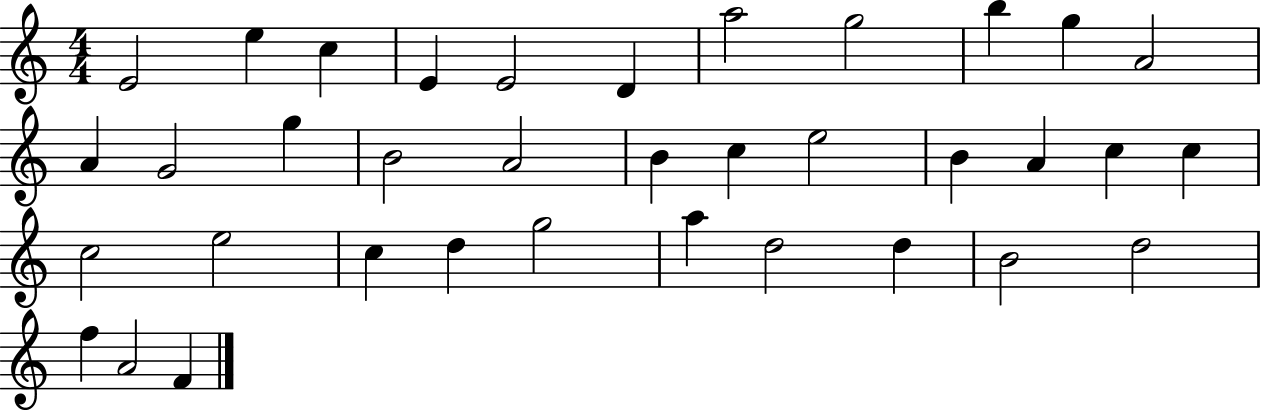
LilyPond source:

{
  \clef treble
  \numericTimeSignature
  \time 4/4
  \key c \major
  e'2 e''4 c''4 | e'4 e'2 d'4 | a''2 g''2 | b''4 g''4 a'2 | \break a'4 g'2 g''4 | b'2 a'2 | b'4 c''4 e''2 | b'4 a'4 c''4 c''4 | \break c''2 e''2 | c''4 d''4 g''2 | a''4 d''2 d''4 | b'2 d''2 | \break f''4 a'2 f'4 | \bar "|."
}